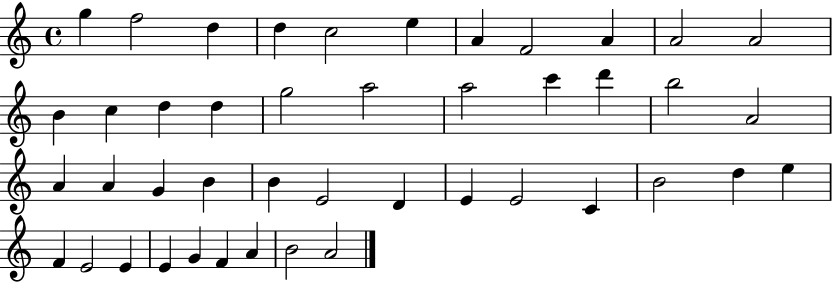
X:1
T:
M:C
L:1/8
K:C
g2 f4 d2 | d2 c4 e2 | A2 F4 A2 | A4 A4 |
B2 c2 d2 d2 | g4 a4 | a4 c'2 d'2 | b4 A4 |
A2 A2 G2 B2 | B2 E4 D2 | E2 E4 C2 | B4 d2 e2 |
F2 E4 E2 | E2 G2 F2 A2 | B4 A4 |]